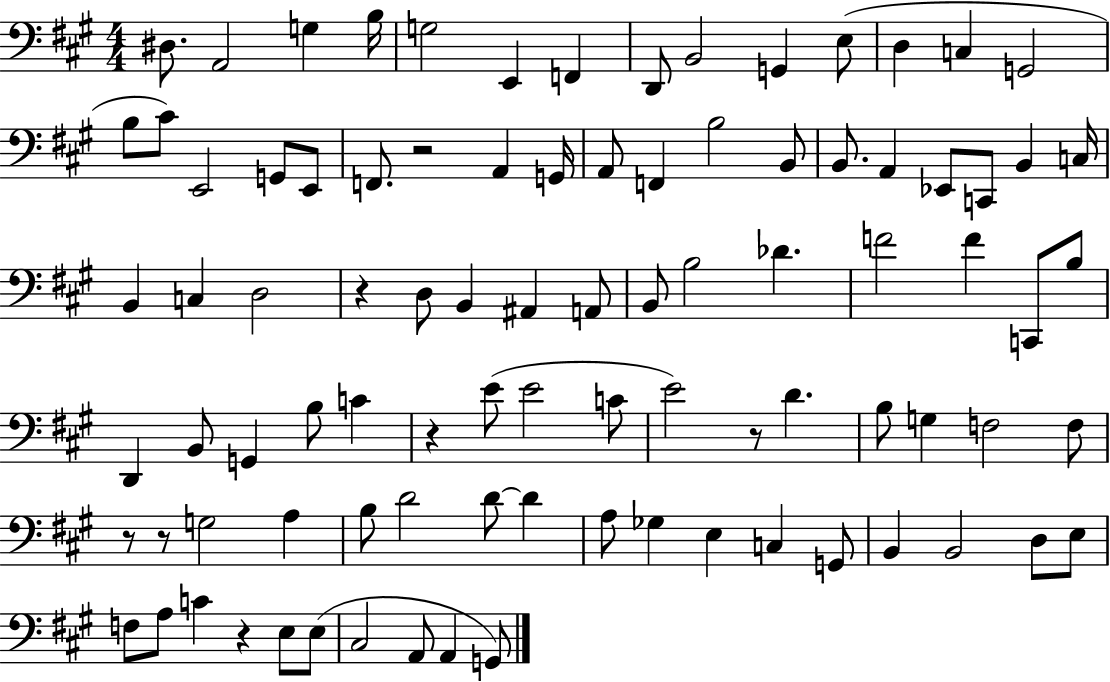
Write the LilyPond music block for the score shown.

{
  \clef bass
  \numericTimeSignature
  \time 4/4
  \key a \major
  dis8. a,2 g4 b16 | g2 e,4 f,4 | d,8 b,2 g,4 e8( | d4 c4 g,2 | \break b8 cis'8) e,2 g,8 e,8 | f,8. r2 a,4 g,16 | a,8 f,4 b2 b,8 | b,8. a,4 ees,8 c,8 b,4 c16 | \break b,4 c4 d2 | r4 d8 b,4 ais,4 a,8 | b,8 b2 des'4. | f'2 f'4 c,8 b8 | \break d,4 b,8 g,4 b8 c'4 | r4 e'8( e'2 c'8 | e'2) r8 d'4. | b8 g4 f2 f8 | \break r8 r8 g2 a4 | b8 d'2 d'8~ d'4 | a8 ges4 e4 c4 g,8 | b,4 b,2 d8 e8 | \break f8 a8 c'4 r4 e8 e8( | cis2 a,8 a,4 g,8) | \bar "|."
}